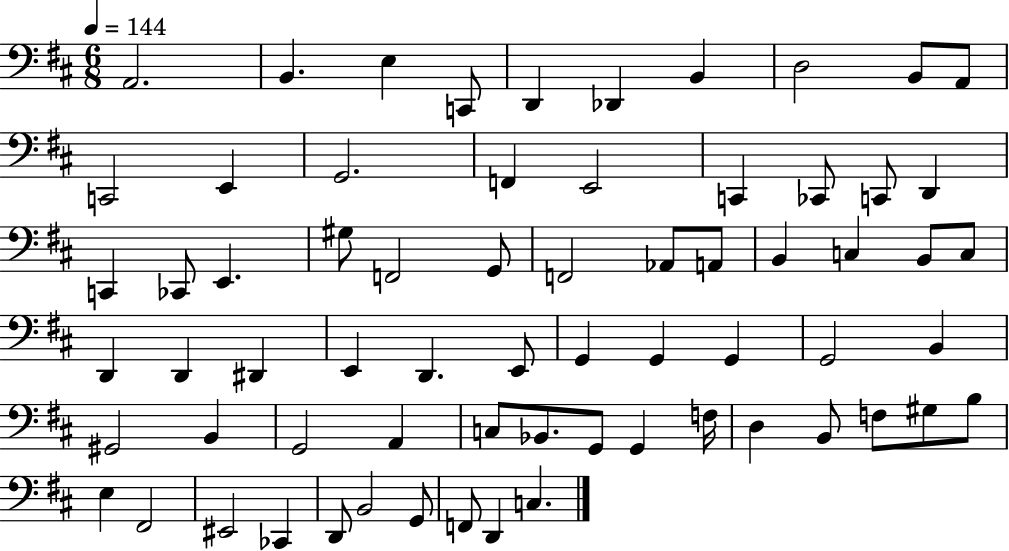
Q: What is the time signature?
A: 6/8